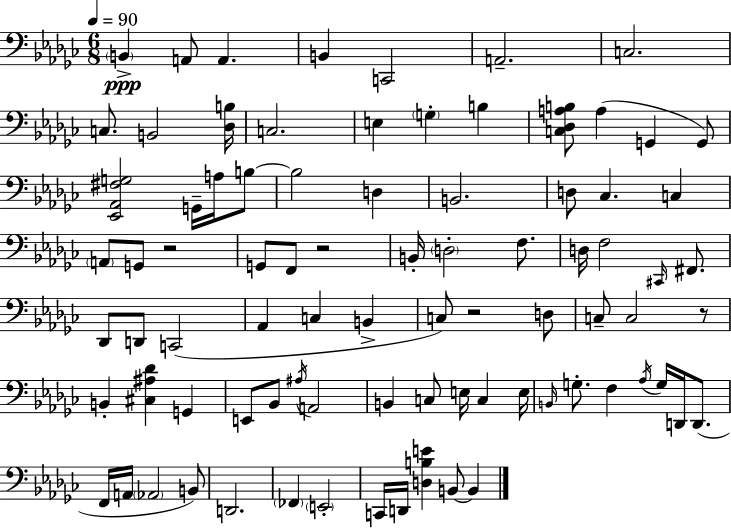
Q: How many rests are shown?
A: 4